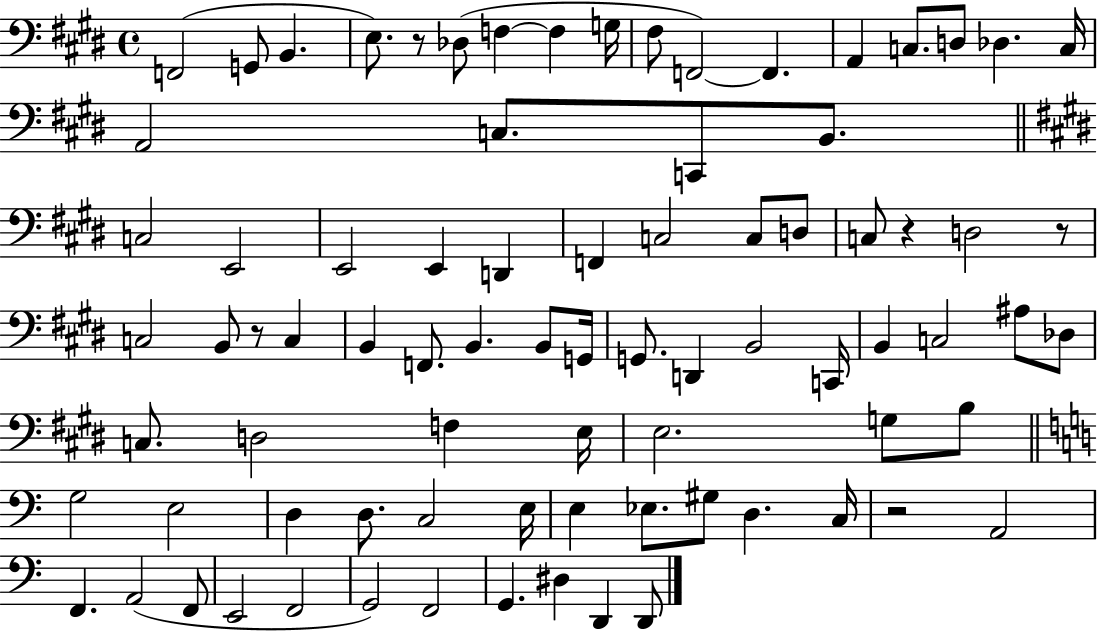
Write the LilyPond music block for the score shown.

{
  \clef bass
  \time 4/4
  \defaultTimeSignature
  \key e \major
  f,2( g,8 b,4. | e8.) r8 des8( f4~ f4 g16 | fis8 f,2~) f,4. | a,4 c8. d8 des4. c16 | \break a,2 c8. c,8 b,8. | \bar "||" \break \key e \major c2 e,2 | e,2 e,4 d,4 | f,4 c2 c8 d8 | c8 r4 d2 r8 | \break c2 b,8 r8 c4 | b,4 f,8. b,4. b,8 g,16 | g,8. d,4 b,2 c,16 | b,4 c2 ais8 des8 | \break c8. d2 f4 e16 | e2. g8 b8 | \bar "||" \break \key a \minor g2 e2 | d4 d8. c2 e16 | e4 ees8. gis8 d4. c16 | r2 a,2 | \break f,4. a,2( f,8 | e,2 f,2 | g,2) f,2 | g,4. dis4 d,4 d,8 | \break \bar "|."
}